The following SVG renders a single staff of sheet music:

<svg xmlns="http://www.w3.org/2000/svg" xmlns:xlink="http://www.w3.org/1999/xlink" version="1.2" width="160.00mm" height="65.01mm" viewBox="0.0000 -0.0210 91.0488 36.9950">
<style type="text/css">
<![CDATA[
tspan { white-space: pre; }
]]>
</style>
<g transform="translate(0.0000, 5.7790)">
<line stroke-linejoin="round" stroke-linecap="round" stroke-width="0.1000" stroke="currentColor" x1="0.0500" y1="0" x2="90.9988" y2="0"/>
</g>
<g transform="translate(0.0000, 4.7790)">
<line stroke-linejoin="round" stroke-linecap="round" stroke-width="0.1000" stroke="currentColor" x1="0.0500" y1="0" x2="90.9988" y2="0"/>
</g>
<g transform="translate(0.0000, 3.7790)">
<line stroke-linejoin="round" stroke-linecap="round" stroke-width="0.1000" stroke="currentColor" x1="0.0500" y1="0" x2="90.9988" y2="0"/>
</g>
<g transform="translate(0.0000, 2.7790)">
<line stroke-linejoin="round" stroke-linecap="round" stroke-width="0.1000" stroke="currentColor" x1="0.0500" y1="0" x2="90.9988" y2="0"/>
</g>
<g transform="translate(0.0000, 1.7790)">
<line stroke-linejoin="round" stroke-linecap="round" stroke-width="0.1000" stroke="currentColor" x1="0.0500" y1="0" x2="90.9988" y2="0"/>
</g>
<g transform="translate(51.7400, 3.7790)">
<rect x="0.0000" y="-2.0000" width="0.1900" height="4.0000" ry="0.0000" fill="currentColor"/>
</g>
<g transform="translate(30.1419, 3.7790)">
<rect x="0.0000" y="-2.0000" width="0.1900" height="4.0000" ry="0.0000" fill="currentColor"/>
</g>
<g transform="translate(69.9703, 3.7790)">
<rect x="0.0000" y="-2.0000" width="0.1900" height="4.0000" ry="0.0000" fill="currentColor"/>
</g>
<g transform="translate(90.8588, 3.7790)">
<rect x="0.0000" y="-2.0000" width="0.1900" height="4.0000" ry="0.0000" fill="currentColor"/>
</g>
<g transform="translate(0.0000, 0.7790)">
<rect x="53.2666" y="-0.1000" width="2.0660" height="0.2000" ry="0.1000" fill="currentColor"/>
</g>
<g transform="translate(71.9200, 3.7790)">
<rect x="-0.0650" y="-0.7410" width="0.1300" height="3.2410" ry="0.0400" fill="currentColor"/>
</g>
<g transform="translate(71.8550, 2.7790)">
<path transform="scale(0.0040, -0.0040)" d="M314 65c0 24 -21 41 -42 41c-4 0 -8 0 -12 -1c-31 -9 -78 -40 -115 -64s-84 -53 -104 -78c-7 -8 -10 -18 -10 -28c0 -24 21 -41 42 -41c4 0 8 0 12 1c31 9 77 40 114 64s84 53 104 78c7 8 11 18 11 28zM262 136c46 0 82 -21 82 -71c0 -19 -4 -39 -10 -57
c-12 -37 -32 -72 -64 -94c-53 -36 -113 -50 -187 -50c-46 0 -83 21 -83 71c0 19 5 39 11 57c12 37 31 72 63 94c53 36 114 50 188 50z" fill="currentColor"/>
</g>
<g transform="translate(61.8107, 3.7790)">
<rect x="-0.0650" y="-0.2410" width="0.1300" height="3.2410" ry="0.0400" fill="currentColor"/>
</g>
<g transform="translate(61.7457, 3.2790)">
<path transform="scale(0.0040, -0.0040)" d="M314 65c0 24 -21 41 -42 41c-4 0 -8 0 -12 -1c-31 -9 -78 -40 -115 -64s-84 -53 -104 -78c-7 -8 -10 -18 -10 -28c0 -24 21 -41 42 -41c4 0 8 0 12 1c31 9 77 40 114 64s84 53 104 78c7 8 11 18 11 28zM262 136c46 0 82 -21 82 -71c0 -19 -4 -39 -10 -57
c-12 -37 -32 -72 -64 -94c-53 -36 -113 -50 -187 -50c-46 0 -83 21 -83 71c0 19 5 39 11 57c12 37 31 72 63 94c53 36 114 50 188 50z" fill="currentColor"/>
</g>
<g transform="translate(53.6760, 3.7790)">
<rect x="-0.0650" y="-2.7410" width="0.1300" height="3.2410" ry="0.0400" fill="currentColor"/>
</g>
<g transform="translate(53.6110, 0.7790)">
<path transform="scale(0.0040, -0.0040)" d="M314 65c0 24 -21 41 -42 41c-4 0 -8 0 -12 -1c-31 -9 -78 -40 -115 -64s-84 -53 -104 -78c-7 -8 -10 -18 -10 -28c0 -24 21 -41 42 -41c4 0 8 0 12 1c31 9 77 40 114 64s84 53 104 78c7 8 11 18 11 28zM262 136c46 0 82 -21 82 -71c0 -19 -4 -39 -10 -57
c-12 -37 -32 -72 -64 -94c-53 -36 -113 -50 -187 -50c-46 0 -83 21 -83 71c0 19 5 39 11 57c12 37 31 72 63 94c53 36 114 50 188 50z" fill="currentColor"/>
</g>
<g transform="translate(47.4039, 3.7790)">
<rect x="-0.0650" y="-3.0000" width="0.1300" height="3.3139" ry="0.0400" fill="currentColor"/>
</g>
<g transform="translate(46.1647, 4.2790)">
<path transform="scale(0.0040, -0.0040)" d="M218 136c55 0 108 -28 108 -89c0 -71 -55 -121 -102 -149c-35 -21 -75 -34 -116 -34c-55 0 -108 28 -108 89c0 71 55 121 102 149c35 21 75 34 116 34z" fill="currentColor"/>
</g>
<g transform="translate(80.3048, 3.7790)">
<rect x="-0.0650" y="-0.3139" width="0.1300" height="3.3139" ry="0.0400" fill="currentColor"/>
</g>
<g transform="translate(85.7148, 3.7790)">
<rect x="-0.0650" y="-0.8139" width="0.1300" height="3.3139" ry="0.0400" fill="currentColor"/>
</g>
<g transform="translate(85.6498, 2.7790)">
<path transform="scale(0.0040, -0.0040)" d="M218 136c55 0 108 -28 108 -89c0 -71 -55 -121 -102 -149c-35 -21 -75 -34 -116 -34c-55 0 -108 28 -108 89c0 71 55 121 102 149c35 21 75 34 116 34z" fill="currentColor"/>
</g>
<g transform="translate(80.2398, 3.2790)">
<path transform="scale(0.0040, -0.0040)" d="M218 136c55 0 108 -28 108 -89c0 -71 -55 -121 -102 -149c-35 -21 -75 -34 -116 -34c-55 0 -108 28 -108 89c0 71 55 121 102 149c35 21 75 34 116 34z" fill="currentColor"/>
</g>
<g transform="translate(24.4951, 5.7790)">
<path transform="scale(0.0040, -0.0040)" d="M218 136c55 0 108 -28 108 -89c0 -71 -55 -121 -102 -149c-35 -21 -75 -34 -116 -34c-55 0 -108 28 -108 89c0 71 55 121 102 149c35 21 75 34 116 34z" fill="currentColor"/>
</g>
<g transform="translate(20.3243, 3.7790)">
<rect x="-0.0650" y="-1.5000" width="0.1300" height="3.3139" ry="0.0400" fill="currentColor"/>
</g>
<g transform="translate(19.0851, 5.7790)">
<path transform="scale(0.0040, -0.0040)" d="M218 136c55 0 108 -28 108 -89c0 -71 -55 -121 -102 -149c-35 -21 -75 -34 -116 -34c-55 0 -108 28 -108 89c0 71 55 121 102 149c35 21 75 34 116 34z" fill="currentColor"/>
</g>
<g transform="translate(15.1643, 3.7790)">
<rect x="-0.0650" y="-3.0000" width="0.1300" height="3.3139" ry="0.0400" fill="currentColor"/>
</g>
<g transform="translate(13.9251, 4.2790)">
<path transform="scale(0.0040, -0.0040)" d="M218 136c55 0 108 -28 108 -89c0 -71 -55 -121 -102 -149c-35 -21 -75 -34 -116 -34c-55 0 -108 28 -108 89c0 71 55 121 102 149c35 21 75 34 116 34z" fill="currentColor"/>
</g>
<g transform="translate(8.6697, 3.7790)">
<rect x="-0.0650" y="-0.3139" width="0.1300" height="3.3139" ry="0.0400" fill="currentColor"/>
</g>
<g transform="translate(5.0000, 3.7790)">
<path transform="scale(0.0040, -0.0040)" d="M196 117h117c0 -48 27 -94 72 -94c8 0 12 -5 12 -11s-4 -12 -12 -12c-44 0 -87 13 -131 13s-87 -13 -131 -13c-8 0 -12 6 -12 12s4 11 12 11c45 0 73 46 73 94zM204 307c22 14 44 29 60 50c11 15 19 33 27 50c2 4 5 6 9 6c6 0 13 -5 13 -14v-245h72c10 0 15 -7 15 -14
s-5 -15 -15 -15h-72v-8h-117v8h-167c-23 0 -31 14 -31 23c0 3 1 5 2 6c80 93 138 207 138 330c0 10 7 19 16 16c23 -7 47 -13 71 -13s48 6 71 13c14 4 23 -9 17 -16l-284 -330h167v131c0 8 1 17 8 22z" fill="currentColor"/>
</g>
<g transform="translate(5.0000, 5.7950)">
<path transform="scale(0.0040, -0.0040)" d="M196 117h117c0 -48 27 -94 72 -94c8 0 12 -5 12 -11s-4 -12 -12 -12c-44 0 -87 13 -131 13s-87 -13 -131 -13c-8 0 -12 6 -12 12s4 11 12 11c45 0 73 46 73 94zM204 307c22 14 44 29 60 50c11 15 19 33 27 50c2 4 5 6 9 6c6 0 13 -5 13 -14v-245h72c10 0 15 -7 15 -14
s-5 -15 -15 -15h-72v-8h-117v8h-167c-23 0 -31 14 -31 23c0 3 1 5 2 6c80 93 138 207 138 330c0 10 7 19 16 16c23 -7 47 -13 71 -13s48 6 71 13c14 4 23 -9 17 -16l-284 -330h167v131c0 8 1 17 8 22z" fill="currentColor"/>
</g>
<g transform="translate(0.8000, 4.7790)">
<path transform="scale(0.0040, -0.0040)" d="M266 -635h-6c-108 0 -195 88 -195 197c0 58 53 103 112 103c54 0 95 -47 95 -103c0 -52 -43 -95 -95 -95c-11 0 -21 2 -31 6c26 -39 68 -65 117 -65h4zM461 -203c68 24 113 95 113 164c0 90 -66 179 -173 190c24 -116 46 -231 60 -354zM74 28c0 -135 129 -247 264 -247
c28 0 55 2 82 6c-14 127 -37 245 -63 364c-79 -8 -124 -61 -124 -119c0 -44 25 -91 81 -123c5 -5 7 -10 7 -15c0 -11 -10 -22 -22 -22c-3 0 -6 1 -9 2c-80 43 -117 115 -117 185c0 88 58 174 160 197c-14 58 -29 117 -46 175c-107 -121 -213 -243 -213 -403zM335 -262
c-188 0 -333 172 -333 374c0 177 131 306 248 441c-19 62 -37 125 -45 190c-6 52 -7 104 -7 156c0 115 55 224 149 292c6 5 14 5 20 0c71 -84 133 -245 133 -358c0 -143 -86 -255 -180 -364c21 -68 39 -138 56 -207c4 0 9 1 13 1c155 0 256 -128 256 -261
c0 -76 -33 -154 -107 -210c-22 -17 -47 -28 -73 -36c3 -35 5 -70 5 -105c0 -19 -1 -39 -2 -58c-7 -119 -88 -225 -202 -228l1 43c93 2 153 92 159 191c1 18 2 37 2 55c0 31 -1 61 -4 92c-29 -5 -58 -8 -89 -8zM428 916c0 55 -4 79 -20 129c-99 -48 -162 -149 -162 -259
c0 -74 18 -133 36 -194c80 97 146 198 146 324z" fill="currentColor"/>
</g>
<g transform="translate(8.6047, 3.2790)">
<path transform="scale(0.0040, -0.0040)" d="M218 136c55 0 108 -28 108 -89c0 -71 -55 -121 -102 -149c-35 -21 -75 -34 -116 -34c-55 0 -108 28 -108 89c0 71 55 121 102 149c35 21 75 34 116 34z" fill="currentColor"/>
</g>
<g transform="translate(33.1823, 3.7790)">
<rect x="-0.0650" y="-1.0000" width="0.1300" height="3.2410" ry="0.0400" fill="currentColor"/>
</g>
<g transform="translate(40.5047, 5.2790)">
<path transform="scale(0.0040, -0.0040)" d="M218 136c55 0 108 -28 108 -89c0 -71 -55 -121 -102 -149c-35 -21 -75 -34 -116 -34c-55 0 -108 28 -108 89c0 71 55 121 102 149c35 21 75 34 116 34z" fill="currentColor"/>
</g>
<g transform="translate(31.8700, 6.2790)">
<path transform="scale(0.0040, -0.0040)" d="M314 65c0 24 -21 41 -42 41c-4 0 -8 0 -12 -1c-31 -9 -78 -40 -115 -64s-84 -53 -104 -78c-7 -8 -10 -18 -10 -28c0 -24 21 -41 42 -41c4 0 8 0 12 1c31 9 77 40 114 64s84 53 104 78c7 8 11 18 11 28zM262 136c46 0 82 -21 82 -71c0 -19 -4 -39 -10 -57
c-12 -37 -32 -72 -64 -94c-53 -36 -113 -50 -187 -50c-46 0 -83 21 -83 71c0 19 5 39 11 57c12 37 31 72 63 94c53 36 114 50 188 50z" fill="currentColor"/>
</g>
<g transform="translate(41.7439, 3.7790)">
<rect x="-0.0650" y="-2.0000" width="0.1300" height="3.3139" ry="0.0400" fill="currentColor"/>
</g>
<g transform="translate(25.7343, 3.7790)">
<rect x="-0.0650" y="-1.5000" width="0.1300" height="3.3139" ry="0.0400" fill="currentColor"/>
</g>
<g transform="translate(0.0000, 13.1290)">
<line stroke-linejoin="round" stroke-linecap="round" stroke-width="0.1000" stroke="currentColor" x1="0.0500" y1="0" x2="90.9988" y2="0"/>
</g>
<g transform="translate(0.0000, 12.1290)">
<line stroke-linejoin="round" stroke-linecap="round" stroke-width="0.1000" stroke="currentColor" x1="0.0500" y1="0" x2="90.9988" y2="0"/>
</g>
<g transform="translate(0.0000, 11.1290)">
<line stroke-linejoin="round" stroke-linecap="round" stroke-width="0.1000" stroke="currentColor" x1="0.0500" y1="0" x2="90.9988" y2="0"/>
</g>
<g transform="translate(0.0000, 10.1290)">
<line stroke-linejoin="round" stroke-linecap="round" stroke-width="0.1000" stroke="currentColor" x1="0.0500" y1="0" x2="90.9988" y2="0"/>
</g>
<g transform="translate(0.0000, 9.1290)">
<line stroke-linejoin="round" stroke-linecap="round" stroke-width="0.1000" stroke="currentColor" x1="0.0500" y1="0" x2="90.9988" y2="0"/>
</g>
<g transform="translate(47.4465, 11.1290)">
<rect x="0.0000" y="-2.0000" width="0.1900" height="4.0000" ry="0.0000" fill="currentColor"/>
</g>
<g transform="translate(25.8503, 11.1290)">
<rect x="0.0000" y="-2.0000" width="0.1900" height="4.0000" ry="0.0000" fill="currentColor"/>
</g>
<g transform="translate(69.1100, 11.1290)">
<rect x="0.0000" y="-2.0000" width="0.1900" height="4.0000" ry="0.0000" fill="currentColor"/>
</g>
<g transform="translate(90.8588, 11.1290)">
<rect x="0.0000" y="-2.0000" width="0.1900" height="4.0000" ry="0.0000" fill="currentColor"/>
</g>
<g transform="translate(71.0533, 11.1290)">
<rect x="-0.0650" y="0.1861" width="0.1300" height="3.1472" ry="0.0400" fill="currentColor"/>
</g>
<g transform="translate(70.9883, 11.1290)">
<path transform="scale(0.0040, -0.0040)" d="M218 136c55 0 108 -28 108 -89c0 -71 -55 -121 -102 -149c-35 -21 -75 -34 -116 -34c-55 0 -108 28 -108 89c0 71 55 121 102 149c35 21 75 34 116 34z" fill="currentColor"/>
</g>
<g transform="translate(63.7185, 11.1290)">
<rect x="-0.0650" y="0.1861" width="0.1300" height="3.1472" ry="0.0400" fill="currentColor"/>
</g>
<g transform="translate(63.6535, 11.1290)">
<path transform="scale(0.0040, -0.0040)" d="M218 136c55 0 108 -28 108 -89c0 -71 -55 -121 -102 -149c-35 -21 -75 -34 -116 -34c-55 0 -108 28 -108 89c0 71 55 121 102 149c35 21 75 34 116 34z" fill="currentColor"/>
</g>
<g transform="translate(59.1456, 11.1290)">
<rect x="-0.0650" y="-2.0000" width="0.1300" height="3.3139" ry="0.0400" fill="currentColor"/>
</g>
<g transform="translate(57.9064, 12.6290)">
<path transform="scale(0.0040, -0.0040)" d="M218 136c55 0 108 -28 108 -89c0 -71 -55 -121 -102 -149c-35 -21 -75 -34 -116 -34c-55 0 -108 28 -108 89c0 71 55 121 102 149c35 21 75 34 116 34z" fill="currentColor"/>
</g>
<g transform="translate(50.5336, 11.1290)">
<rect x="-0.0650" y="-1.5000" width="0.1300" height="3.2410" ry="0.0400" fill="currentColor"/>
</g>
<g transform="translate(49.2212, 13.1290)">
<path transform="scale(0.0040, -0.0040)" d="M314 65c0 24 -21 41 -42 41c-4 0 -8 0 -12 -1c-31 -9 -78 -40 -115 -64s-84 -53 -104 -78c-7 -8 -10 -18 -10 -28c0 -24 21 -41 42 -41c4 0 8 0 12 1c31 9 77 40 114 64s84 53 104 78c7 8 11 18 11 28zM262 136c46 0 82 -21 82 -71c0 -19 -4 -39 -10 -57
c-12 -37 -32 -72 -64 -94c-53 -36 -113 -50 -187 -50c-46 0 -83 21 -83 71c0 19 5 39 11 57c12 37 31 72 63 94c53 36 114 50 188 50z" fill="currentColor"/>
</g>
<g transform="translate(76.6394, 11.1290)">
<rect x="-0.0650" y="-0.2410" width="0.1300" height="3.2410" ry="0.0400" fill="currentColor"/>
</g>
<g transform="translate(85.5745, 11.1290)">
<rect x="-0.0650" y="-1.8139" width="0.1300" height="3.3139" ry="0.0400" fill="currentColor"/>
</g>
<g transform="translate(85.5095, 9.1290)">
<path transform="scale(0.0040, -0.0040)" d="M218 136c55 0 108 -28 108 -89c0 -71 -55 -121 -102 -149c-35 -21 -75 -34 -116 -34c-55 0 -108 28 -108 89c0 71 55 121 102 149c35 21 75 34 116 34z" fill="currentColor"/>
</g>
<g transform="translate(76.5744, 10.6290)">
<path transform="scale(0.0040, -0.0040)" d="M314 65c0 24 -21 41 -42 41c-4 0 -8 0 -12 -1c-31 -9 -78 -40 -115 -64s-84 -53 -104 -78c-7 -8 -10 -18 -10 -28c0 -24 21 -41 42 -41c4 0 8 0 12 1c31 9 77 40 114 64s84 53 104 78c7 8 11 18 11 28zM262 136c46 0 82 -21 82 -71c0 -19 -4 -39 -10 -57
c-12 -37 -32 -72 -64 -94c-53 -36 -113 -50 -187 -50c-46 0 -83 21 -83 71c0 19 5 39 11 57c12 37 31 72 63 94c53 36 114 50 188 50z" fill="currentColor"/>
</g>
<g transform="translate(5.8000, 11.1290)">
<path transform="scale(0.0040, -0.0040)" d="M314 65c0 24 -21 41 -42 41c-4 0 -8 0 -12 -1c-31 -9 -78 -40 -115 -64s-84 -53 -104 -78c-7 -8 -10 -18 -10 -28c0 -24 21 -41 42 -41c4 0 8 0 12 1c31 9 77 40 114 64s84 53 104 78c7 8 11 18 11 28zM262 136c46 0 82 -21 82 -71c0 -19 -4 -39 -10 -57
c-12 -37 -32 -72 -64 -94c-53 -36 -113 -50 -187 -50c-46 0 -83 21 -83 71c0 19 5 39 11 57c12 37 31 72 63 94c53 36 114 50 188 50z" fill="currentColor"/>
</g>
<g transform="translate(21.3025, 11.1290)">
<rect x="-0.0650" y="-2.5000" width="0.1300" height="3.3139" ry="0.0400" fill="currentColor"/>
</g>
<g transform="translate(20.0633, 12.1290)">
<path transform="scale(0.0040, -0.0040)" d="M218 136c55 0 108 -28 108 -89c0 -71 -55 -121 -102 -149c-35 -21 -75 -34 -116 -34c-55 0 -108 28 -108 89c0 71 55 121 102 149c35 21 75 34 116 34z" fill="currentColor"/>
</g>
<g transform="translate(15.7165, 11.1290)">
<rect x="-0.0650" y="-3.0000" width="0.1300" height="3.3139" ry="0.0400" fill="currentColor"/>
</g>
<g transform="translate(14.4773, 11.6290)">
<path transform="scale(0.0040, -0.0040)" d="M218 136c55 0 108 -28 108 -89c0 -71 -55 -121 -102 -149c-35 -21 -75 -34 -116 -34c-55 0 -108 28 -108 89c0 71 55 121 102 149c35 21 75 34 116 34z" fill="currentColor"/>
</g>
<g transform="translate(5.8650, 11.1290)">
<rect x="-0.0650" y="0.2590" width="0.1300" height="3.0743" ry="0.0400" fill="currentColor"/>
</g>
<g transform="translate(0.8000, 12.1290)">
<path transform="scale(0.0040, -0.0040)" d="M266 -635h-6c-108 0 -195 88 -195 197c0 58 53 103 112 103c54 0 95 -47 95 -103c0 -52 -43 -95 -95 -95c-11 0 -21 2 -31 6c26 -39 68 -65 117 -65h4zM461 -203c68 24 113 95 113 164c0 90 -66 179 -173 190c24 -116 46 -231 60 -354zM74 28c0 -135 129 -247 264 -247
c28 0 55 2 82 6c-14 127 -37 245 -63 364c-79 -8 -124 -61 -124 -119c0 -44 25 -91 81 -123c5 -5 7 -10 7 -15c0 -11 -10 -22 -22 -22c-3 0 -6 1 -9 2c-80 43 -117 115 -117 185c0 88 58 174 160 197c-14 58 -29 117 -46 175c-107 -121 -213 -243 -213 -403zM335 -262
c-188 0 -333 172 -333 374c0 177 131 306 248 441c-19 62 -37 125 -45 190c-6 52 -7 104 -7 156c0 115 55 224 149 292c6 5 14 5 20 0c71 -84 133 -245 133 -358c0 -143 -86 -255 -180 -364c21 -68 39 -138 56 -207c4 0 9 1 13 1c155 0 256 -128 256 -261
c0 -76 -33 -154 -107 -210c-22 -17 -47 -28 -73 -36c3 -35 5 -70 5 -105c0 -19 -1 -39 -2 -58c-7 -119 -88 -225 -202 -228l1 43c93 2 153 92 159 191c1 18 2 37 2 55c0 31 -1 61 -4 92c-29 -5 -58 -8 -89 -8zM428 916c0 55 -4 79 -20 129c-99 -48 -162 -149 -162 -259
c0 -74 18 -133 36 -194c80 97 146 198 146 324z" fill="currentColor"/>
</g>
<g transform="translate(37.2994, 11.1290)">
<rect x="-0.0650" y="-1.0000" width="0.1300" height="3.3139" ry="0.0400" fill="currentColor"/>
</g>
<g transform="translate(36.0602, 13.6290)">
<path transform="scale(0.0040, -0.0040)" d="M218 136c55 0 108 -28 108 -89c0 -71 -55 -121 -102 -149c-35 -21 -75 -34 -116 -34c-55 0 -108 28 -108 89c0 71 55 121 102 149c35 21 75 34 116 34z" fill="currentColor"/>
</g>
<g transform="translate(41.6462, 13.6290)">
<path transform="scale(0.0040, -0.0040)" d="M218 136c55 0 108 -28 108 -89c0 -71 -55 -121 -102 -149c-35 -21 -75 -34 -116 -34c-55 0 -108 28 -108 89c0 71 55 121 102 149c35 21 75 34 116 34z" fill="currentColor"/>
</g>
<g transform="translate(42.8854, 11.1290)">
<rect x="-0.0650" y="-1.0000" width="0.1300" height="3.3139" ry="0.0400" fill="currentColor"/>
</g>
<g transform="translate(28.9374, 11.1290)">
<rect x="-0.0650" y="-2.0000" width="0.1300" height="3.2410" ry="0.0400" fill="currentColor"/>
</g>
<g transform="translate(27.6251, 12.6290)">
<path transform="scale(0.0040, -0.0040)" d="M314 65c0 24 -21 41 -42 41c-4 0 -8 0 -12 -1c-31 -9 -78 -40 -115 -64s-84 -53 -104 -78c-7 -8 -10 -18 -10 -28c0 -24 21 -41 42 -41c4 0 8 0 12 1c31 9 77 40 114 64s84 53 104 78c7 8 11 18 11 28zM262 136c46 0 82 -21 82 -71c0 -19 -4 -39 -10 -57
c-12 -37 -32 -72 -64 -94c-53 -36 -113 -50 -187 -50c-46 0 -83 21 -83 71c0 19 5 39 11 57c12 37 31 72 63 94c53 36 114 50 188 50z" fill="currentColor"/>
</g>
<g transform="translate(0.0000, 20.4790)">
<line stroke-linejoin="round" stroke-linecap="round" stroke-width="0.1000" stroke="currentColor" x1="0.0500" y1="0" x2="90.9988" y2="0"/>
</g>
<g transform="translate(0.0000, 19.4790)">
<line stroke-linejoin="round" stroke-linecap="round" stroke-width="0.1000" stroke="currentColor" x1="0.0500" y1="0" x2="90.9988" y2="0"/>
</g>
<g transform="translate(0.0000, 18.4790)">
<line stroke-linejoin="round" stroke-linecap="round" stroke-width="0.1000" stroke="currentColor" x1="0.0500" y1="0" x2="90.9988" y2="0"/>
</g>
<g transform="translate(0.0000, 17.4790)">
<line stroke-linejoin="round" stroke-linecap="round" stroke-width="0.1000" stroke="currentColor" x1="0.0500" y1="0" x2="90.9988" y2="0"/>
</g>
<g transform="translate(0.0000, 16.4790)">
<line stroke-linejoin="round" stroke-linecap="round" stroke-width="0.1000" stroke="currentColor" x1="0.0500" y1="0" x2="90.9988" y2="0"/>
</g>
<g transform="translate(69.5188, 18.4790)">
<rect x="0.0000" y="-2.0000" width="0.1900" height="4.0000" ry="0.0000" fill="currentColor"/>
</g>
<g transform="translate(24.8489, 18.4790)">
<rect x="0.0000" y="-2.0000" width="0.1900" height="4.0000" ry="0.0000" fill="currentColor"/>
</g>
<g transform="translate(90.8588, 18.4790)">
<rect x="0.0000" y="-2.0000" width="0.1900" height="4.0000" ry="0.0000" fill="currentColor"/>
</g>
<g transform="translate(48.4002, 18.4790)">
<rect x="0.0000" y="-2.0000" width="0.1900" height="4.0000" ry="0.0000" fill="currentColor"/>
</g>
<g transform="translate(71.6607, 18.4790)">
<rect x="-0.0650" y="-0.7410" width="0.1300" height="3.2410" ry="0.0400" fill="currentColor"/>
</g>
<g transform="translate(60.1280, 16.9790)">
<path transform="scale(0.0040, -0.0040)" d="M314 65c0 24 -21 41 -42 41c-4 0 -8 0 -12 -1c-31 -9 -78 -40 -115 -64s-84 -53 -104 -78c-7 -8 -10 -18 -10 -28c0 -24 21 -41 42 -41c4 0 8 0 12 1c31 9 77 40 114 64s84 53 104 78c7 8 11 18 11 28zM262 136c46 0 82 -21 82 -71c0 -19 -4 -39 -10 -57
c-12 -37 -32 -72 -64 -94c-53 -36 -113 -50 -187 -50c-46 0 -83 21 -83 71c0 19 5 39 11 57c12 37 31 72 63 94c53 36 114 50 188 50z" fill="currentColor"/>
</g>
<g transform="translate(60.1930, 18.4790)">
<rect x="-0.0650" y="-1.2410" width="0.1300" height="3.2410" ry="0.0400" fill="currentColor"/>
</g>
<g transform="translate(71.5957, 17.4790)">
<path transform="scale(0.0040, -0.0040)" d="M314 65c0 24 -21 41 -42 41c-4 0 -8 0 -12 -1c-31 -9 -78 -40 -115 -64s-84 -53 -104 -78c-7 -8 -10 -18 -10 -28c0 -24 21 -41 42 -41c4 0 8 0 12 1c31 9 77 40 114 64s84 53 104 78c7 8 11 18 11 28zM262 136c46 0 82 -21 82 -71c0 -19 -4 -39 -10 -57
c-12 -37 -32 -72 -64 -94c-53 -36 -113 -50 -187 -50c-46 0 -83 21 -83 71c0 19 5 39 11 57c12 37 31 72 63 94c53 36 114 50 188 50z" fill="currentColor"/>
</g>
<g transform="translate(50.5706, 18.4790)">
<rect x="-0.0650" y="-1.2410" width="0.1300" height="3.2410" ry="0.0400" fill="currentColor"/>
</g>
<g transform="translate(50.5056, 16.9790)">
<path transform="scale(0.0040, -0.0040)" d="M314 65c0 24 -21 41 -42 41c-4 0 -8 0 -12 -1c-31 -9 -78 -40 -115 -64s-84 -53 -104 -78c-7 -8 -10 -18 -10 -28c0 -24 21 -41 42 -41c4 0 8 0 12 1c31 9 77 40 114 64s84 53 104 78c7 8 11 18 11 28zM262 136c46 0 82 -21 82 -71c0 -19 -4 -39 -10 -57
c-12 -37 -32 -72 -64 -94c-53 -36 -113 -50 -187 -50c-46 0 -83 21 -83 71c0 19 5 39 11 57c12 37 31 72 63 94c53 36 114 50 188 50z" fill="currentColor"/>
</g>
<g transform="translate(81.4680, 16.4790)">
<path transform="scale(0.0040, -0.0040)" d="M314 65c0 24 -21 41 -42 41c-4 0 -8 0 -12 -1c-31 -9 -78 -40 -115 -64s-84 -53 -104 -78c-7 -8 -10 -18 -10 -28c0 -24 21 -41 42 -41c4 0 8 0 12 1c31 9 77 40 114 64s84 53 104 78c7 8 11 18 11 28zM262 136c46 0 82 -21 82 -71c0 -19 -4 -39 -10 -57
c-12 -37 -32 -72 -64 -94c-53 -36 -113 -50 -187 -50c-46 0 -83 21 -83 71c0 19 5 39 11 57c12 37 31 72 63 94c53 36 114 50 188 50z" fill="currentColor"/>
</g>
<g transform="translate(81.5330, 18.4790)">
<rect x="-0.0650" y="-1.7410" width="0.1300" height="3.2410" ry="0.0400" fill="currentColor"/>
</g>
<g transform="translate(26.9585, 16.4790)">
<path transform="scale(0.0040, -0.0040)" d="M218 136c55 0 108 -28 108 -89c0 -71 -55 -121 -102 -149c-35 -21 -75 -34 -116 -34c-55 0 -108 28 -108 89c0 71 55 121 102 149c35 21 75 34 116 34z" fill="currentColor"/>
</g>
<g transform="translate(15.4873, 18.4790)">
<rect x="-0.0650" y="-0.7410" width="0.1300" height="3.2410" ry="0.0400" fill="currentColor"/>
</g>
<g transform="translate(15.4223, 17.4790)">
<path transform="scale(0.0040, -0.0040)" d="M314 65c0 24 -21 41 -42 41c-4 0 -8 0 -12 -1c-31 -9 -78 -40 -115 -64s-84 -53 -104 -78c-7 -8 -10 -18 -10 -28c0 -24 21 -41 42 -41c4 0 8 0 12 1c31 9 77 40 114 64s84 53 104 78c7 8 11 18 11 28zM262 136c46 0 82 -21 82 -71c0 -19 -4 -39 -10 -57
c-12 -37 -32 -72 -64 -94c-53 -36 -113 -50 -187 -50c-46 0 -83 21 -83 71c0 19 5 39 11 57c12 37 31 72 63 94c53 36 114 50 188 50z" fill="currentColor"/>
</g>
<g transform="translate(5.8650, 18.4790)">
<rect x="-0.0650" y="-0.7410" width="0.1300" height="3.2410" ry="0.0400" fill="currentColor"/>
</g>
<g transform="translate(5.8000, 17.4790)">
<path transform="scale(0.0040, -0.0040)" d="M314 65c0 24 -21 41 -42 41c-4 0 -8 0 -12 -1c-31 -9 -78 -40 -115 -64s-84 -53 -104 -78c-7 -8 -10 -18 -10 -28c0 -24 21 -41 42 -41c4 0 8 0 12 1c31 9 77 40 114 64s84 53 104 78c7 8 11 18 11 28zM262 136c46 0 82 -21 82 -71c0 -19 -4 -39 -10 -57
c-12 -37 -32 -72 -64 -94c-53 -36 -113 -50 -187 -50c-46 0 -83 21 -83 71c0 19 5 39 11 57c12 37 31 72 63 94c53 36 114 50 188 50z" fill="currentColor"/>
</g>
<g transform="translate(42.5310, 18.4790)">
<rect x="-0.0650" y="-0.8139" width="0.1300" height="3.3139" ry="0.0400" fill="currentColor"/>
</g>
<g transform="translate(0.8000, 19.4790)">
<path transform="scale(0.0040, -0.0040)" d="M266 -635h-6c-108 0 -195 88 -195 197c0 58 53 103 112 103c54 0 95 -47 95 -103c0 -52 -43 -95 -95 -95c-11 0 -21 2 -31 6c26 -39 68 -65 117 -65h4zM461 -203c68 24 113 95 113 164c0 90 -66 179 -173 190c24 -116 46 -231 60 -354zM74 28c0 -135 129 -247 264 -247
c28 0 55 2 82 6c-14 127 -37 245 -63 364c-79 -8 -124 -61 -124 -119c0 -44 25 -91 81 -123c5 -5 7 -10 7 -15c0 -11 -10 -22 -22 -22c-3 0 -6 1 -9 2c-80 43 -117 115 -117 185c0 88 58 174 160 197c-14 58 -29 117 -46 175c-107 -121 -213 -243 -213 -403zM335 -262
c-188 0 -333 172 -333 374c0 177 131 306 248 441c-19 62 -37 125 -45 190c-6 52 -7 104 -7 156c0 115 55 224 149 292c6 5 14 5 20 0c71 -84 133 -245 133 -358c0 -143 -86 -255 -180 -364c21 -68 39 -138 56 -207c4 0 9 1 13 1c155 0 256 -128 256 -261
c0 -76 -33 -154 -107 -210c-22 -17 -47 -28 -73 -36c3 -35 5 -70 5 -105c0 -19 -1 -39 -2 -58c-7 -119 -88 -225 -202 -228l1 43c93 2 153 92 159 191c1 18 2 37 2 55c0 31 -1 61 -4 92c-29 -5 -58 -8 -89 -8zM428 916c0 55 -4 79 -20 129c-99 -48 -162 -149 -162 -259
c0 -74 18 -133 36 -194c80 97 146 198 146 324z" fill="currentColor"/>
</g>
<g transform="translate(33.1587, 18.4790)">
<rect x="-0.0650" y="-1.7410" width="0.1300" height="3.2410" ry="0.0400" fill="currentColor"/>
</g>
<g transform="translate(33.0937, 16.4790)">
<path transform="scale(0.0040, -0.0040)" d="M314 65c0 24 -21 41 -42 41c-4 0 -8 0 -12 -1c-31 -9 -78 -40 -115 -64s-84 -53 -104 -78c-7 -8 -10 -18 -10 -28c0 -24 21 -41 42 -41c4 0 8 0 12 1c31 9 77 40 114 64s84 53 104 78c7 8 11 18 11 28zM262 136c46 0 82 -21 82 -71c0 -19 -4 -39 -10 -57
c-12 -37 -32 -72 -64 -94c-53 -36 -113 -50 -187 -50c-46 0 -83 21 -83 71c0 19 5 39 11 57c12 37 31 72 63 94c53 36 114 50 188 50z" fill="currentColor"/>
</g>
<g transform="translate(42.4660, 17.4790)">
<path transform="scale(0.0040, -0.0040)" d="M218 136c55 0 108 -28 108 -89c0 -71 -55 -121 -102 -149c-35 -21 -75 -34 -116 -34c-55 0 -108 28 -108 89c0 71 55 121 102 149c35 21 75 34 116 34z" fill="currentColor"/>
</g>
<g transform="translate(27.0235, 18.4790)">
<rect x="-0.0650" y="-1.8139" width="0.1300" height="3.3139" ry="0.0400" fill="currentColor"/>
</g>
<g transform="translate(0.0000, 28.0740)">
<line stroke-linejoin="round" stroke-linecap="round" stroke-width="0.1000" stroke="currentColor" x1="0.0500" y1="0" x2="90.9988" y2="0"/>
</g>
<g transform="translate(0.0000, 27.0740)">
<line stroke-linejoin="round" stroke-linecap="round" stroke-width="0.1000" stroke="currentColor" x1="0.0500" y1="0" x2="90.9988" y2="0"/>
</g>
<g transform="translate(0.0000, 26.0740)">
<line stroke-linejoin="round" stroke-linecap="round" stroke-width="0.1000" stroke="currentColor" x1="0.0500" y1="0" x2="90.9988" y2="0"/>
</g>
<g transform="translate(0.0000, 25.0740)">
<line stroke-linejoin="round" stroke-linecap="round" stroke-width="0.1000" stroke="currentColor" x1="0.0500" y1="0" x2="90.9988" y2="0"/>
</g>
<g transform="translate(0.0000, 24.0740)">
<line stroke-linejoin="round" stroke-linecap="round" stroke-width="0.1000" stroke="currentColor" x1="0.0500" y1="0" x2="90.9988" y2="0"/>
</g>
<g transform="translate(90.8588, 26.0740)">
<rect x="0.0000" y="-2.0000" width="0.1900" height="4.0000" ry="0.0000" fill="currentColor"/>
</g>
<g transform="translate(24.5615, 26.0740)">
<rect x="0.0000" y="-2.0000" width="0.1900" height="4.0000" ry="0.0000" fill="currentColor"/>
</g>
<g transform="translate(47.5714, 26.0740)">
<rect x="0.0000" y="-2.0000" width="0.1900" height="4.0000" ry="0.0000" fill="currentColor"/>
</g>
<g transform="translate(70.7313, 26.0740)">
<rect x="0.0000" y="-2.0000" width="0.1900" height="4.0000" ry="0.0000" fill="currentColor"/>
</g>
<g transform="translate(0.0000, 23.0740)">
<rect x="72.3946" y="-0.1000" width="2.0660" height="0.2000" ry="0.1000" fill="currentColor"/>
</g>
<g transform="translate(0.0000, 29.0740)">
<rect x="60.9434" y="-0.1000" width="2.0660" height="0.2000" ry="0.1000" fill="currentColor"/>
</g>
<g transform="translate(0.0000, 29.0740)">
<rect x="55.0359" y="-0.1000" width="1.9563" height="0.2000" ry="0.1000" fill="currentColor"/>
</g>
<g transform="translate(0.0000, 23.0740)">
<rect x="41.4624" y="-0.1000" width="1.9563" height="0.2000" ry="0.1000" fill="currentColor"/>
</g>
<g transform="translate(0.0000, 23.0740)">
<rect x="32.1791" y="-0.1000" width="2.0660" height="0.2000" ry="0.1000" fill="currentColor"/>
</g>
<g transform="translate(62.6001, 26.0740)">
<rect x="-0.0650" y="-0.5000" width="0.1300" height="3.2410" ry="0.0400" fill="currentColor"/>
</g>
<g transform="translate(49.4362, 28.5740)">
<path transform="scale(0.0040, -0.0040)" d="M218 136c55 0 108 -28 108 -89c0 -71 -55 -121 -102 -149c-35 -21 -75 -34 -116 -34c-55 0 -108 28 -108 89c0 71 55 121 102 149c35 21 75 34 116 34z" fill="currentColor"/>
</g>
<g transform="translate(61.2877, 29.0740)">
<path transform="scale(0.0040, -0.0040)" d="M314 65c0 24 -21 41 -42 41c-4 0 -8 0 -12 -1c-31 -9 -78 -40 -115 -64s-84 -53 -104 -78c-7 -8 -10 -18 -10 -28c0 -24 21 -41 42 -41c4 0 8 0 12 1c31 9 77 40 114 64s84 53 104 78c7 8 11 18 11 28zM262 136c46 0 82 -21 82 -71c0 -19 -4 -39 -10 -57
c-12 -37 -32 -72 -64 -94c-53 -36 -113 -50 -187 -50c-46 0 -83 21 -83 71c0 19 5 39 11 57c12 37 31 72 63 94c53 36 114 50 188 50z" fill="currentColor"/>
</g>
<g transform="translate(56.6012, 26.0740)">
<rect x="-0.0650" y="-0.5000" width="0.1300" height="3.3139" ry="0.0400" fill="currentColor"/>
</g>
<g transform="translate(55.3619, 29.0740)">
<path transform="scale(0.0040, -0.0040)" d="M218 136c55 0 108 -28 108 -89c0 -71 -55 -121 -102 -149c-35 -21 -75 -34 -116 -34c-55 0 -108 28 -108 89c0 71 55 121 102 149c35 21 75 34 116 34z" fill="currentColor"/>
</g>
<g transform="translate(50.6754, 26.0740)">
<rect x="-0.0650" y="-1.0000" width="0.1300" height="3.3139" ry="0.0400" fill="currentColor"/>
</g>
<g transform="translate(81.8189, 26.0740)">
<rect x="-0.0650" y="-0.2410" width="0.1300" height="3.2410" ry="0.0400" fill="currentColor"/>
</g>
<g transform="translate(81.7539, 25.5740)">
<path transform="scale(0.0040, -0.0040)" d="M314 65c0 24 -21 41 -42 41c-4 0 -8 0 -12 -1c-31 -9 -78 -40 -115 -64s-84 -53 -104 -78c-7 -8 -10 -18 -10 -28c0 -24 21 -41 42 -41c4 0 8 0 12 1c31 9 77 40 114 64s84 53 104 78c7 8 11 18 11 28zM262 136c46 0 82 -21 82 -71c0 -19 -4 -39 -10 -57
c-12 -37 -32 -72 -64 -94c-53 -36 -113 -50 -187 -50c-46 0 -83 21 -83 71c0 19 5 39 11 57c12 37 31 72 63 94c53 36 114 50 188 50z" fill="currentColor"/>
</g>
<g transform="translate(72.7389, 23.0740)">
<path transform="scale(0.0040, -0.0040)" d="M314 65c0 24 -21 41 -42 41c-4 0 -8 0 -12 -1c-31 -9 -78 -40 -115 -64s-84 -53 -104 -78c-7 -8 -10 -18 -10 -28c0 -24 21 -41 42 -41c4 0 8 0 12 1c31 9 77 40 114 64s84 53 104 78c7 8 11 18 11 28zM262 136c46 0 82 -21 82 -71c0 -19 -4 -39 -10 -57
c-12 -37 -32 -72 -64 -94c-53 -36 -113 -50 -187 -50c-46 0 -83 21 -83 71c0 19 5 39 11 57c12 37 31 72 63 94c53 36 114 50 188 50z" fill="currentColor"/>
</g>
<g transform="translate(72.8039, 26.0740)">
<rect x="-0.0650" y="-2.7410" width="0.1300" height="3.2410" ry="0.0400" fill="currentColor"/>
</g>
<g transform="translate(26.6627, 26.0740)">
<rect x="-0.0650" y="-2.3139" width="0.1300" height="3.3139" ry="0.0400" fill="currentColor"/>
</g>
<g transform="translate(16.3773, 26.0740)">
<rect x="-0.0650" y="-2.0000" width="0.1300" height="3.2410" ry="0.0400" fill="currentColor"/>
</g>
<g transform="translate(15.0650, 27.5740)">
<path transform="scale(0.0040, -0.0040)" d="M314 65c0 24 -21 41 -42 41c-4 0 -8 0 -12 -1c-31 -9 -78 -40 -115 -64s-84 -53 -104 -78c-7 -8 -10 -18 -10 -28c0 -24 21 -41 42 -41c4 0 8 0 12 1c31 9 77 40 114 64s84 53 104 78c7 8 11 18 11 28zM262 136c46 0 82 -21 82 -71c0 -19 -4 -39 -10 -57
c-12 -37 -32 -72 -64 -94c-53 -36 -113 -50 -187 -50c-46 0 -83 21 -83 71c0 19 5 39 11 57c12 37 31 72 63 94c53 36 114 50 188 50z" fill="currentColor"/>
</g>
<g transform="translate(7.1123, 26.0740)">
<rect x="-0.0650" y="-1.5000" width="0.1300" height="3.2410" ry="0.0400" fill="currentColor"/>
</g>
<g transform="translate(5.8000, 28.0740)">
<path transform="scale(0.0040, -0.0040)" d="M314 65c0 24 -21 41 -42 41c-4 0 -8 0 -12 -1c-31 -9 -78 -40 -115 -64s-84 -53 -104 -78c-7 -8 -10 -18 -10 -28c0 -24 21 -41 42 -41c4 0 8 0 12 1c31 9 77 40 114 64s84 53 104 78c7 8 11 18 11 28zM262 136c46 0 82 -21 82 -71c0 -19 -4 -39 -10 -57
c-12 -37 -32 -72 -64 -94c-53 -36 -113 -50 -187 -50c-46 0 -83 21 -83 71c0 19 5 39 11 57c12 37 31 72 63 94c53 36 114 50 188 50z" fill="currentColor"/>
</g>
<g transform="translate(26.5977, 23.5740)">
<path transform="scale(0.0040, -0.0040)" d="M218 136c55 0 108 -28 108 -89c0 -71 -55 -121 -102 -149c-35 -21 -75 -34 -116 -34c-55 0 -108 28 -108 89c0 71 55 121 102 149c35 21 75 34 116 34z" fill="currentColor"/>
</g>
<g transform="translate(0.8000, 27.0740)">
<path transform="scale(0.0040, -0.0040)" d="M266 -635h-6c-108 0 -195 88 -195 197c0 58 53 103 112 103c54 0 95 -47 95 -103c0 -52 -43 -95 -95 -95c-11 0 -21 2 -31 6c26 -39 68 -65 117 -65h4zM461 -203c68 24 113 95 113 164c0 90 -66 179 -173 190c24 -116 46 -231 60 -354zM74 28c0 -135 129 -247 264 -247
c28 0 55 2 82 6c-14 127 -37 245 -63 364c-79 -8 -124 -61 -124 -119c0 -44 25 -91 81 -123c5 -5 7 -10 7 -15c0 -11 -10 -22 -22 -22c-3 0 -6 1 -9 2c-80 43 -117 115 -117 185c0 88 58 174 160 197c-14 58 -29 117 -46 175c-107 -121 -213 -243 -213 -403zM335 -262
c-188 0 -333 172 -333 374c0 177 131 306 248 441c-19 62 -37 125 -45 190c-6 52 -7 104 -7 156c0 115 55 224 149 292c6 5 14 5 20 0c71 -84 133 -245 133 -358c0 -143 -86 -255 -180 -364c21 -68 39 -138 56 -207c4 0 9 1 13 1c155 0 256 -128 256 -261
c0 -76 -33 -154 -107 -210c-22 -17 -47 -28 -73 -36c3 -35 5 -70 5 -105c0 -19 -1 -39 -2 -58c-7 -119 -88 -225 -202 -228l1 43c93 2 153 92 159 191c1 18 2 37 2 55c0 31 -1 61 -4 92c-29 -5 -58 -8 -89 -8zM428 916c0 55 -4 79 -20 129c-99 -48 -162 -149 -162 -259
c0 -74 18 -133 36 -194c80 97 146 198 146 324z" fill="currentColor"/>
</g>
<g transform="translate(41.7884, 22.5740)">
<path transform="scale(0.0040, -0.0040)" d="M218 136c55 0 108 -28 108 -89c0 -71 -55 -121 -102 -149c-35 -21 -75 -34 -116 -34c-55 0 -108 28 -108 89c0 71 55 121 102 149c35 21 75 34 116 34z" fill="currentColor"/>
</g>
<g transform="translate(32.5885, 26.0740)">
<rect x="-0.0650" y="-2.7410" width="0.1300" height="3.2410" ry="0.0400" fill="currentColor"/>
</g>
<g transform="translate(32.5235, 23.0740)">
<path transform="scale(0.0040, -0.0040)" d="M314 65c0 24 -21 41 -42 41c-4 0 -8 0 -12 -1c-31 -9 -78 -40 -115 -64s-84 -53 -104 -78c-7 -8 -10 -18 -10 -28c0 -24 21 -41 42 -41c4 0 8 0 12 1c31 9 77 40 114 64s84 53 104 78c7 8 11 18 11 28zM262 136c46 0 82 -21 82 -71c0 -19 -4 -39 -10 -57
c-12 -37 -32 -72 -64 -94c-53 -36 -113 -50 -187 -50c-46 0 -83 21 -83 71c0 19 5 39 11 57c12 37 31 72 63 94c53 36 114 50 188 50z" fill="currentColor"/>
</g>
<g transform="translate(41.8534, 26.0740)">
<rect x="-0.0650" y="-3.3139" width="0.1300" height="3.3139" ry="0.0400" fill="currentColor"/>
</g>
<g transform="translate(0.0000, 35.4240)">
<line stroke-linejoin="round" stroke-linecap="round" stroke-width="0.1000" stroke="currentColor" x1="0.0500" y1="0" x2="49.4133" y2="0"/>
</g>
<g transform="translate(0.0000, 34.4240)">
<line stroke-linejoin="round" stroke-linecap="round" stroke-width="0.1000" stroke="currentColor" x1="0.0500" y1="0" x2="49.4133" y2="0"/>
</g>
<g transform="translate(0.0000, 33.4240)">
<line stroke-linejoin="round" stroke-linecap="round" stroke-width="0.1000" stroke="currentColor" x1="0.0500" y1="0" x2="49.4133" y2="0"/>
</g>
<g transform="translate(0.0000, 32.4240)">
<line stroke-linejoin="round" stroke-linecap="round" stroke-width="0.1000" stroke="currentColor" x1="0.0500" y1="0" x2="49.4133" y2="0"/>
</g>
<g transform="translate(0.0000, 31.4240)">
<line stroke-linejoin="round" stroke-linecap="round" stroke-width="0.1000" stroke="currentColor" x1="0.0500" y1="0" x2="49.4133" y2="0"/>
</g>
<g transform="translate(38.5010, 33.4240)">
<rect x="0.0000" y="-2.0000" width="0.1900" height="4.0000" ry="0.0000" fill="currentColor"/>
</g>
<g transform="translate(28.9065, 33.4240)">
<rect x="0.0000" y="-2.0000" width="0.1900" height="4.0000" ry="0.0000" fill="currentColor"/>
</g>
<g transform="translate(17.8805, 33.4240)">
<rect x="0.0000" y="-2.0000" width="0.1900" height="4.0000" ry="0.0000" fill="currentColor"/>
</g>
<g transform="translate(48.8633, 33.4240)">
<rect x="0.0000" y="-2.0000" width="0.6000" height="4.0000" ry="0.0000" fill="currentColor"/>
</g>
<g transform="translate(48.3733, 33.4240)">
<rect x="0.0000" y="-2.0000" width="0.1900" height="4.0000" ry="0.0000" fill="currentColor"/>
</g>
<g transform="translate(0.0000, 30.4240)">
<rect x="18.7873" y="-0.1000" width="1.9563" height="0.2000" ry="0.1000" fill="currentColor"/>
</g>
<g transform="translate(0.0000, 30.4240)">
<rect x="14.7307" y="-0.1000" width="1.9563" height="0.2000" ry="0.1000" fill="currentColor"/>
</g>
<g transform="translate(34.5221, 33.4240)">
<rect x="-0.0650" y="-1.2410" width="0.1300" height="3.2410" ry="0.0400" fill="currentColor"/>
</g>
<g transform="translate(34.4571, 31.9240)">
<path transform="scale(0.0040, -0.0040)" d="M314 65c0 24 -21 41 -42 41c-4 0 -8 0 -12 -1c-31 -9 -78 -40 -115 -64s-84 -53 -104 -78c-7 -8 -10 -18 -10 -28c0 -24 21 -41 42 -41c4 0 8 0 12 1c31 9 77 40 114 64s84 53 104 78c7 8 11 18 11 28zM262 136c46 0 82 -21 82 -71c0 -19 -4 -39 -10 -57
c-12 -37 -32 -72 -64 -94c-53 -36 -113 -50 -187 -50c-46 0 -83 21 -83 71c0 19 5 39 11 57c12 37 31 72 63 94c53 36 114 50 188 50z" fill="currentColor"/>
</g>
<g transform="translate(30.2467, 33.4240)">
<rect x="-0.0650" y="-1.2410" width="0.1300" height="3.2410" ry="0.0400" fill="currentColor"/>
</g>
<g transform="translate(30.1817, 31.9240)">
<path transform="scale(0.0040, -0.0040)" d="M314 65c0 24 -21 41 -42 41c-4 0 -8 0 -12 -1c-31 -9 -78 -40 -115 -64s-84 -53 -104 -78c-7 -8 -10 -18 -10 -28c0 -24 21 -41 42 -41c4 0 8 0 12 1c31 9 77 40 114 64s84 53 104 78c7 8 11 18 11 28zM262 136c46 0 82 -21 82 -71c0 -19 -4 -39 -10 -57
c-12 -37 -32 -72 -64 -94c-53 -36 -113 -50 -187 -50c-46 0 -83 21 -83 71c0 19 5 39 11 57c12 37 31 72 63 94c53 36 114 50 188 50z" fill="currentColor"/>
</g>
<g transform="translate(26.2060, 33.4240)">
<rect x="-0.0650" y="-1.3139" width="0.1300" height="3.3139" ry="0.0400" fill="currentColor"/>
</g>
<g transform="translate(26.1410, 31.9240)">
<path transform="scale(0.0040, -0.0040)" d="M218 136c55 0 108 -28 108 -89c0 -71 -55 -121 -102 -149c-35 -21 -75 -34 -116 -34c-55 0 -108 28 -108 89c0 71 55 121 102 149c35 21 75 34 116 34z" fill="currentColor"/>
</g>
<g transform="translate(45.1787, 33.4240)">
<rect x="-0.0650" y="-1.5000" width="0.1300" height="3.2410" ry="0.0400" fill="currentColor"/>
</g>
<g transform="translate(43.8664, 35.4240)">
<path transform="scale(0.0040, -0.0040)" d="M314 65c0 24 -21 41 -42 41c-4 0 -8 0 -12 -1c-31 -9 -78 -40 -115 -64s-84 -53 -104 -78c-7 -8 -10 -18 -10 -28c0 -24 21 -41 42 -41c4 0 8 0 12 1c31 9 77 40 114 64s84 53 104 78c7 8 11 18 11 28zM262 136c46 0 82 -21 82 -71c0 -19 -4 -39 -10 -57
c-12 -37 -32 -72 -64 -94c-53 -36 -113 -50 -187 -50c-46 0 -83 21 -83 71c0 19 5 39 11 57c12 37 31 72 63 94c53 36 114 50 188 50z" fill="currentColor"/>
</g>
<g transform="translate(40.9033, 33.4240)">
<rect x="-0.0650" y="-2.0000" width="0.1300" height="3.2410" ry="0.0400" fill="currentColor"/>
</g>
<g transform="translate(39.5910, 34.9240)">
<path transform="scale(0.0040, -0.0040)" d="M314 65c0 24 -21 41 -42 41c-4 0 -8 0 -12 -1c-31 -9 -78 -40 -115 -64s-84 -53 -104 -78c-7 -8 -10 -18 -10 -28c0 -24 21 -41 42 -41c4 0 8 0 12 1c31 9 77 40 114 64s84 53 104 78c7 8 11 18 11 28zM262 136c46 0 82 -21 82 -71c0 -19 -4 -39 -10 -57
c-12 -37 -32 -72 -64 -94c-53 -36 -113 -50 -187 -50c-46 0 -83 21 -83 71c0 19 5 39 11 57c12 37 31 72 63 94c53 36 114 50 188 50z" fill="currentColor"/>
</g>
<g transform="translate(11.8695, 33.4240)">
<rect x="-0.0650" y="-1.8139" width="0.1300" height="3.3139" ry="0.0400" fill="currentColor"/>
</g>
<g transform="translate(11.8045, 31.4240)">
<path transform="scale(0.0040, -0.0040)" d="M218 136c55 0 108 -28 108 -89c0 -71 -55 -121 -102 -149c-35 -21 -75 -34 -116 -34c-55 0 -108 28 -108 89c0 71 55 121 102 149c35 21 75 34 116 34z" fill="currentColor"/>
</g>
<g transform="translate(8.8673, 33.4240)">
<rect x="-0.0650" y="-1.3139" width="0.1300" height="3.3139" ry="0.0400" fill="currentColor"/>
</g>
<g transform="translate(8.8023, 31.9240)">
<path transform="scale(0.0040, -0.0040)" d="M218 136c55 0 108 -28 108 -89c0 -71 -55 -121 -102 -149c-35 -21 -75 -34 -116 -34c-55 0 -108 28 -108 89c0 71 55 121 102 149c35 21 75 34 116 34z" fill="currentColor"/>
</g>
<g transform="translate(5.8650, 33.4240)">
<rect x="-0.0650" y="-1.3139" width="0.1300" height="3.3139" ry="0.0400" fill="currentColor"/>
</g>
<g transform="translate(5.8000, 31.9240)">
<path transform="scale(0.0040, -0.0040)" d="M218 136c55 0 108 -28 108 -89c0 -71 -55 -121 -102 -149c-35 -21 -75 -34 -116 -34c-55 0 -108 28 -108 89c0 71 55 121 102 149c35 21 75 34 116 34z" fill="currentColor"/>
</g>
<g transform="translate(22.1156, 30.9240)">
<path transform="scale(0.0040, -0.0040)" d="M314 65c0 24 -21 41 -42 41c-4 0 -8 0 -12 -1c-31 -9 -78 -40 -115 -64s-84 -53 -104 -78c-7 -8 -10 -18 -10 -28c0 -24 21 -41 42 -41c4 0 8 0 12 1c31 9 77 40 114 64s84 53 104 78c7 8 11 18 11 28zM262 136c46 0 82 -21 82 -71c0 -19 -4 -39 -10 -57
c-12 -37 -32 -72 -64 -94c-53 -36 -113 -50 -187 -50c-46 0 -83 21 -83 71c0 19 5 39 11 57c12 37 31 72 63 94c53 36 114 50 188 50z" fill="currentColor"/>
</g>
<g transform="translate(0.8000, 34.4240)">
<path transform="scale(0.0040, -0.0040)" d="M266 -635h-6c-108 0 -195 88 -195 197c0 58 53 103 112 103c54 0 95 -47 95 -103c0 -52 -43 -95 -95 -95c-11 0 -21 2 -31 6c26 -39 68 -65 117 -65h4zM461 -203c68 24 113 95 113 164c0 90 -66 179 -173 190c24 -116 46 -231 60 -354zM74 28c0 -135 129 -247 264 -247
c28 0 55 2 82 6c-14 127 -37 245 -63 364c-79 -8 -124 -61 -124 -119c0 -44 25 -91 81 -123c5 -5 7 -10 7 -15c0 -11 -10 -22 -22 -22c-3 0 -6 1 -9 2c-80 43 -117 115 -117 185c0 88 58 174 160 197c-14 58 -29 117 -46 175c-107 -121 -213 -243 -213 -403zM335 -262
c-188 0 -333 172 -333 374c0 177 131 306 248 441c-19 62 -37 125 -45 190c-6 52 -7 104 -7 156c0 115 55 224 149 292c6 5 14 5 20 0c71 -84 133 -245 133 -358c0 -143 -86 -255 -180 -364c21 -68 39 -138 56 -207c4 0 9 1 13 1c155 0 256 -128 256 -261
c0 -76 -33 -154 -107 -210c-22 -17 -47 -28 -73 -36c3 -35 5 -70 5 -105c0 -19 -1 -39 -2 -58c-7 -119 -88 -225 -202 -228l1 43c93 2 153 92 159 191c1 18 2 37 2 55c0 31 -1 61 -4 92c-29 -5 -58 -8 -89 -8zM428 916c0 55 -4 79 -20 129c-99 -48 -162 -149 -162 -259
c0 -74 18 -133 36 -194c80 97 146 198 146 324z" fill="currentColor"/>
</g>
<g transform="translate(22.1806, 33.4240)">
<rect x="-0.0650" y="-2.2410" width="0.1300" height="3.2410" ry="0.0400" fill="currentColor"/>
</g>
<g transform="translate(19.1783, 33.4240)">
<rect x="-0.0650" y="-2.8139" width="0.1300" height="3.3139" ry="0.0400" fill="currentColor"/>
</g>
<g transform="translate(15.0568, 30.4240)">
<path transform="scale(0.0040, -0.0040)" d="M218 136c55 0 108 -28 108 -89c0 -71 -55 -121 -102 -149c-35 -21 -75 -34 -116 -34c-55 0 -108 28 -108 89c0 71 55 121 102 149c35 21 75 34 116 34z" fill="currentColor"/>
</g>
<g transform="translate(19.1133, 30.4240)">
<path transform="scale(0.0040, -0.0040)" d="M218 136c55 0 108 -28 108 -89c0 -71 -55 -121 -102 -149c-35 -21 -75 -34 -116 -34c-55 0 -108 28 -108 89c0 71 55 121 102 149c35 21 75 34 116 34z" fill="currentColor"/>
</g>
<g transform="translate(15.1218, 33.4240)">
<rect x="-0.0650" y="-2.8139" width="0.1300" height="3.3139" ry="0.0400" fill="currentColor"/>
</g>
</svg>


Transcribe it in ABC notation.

X:1
T:
M:4/4
L:1/8
K:C
c2 A2 E2 E2 | D4 F2 A2 | a4 c4 | d4 c2 d2 |
B4 A2 G2 | F4 D2 D2 | E4 F2 B2 | B2 c4 f2 |
d4 d4 | f2 f4 d2 | e4 e4 | d4 f4 |
E4 F4 | g2 a4 b2 | D2 C2 C4 | a4 c4 |
e2 e2 f2 a2 | a2 g4 e2 | e4 e4 | F4 E4 |]